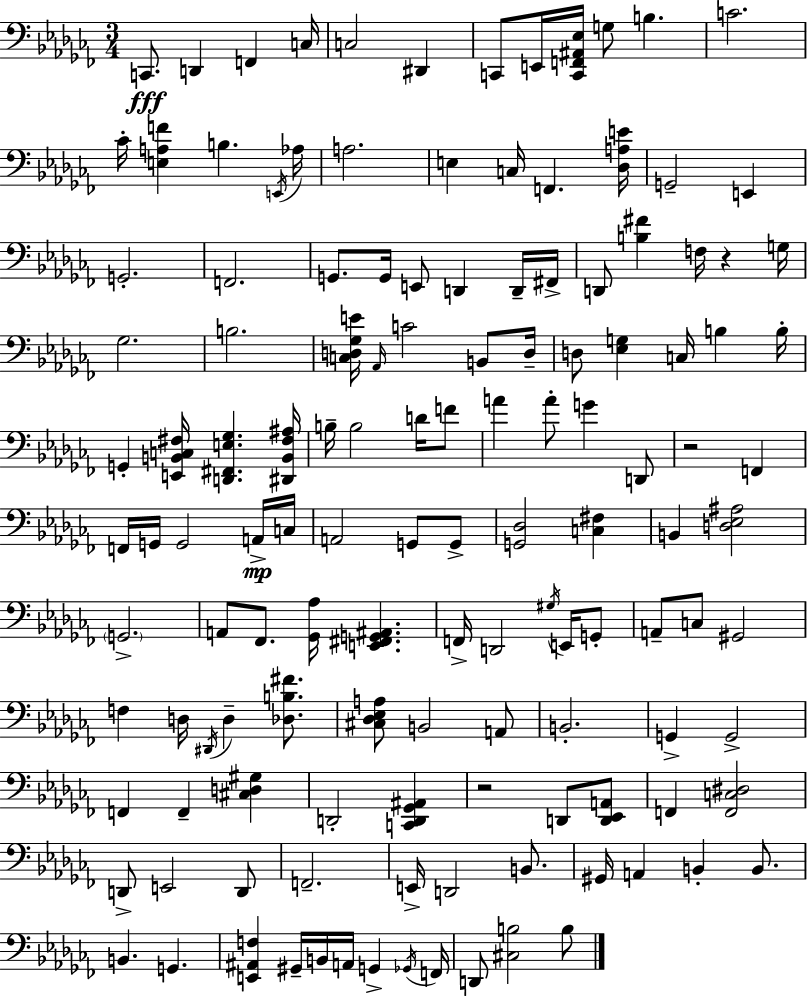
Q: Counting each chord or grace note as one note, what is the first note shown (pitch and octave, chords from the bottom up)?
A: C2